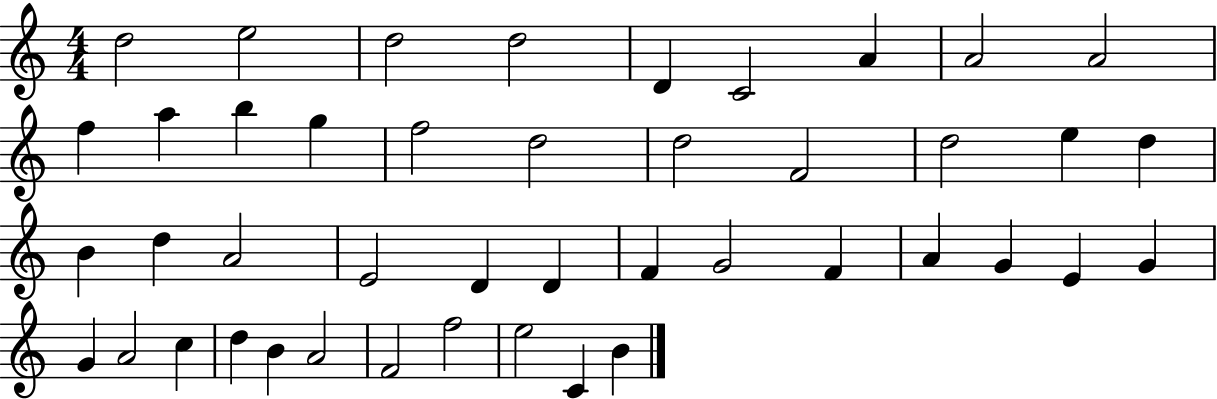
X:1
T:
M:4/4
L:1/8
K:C
d4 e4 | d4 d4 | D2 C4 A2 | A4 A4 |
f2 a2 b2 g2 | f4 d4 | d4 F4 | d4 e2 d2 |
B2 d2 A4 | E4 D2 D2 | F2 G4 F2 | A2 G2 E2 G2 |
G2 A4 c2 | d2 B2 A4 | F4 f4 | e4 C2 B2 |]